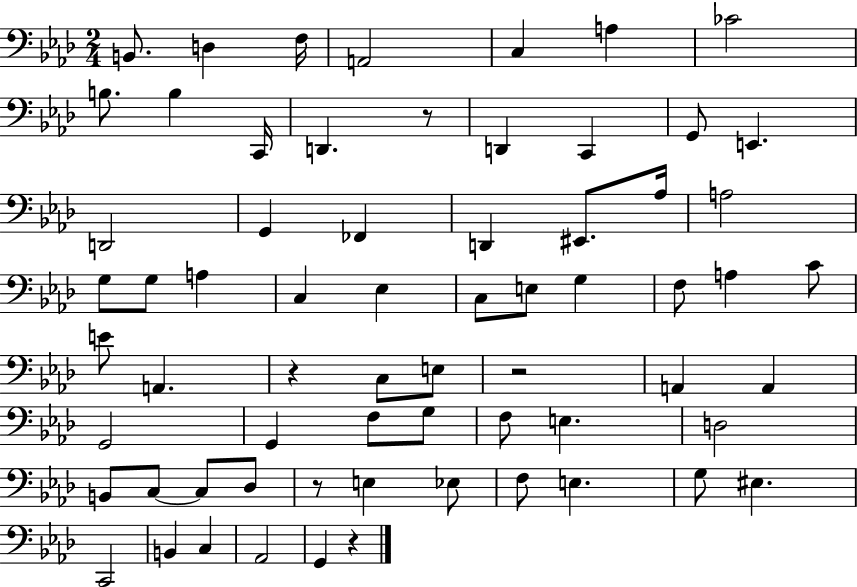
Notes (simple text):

B2/e. D3/q F3/s A2/h C3/q A3/q Cb4/h B3/e. B3/q C2/s D2/q. R/e D2/q C2/q G2/e E2/q. D2/h G2/q Fb2/q D2/q E#2/e. Ab3/s A3/h G3/e G3/e A3/q C3/q Eb3/q C3/e E3/e G3/q F3/e A3/q C4/e E4/e A2/q. R/q C3/e E3/e R/h A2/q A2/q G2/h G2/q F3/e G3/e F3/e E3/q. D3/h B2/e C3/e C3/e Db3/e R/e E3/q Eb3/e F3/e E3/q. G3/e E#3/q. C2/h B2/q C3/q Ab2/h G2/q R/q